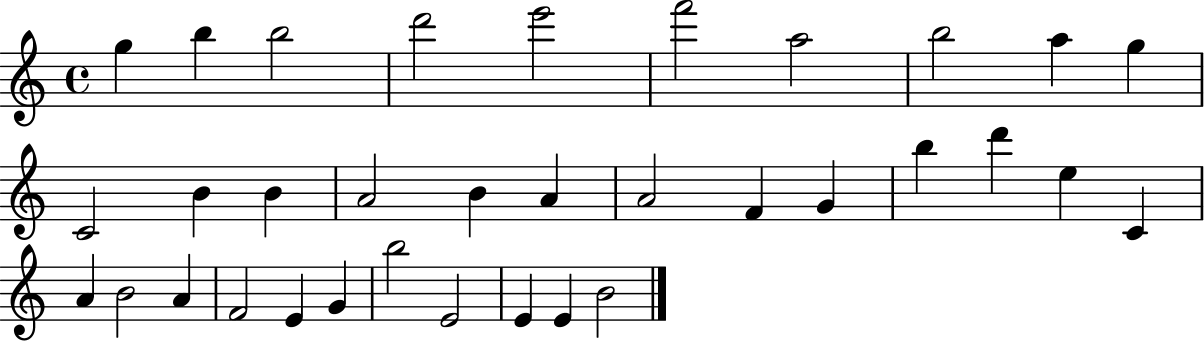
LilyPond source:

{
  \clef treble
  \time 4/4
  \defaultTimeSignature
  \key c \major
  g''4 b''4 b''2 | d'''2 e'''2 | f'''2 a''2 | b''2 a''4 g''4 | \break c'2 b'4 b'4 | a'2 b'4 a'4 | a'2 f'4 g'4 | b''4 d'''4 e''4 c'4 | \break a'4 b'2 a'4 | f'2 e'4 g'4 | b''2 e'2 | e'4 e'4 b'2 | \break \bar "|."
}